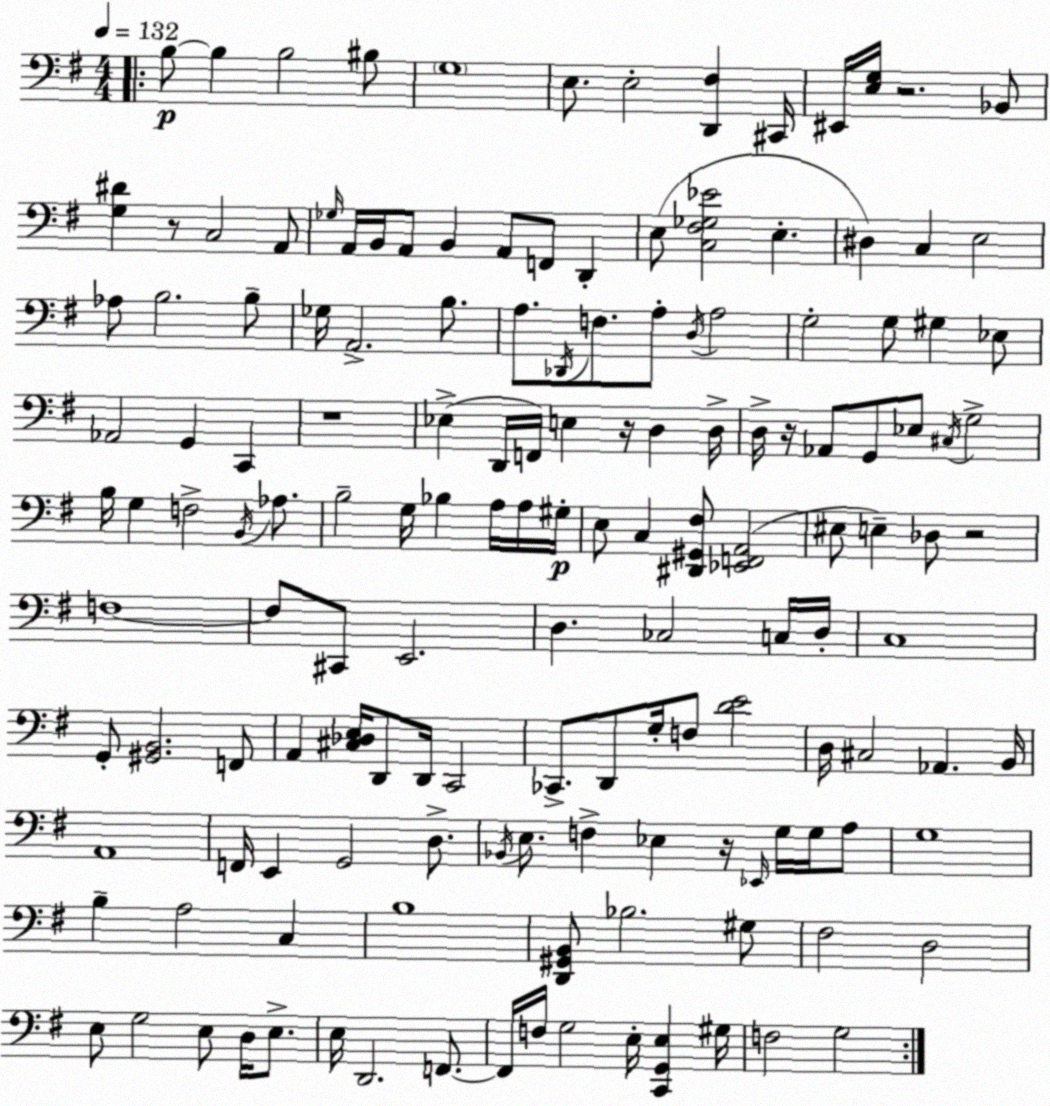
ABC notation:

X:1
T:
M:4/4
L:1/8
Q:1/4=132
K:Em clef=bass
|: !p!B,- B,2 B,4 ^B, | G,8 | E,3/2 .E,4 [D,,F,]2 ^C,,/2 | ^E,,/2 [=E,G,]/2 z6 _B,, |
[G,^D]2 z C,4 A,, | {_G,/2} A,,/2 B,,/2 A,, B,,2 A,, =F,, .D,,2 | (E, [C,F,_G,_E]4 .=E,3 | ^D,2) C,2 E,4 |
_A, B,6 !tenuto!B, | _G,/2 !accent!A,,6 B,3/2 | A,3/2 {/_D,,/2} =F,3/2 .A, {/=D,/2} A,4 | .G,4 G, ^G,2 _E, |
_A,,4 G,,2 C,,2 | z8 | (!accent!_E,2 D,,/2 =F,,/2) =E,2 z/2 D,2 !accent!D,/2 | !accent!D,/2 z/2 _A,, G,, _E, {/^C,/2} !accent!G,4 |
B,/2 G,2 !accent!=F,4 {/B,,/2} _A,3/2 | !tenuto!B,4 G,/2 _B,2 A,/2 A,/2 !p!.^G,/2 | E, C,2 [^D,,^G,,F,] ([_E,,=F,,A,,]4 | ^E, !tenuto!=E,2) _D, z4 |
=F,8- | =F, ^C,, E,,6 | D,3 _C,4 =C,/2 .D,/2 | C,8 |
.G,, [^G,,B,,]6 =F,, | A,,2 [^C,_D,E,]/2 =D,, =D,,/2 =C,,4 | !accent!_C,,3/2 D,, .G,/2 =F, [DE]4 | D,/2 ^C,4 _A,,3 B,,/2 |
A,,8 | =F,,/2 E,,2 G,,4 !accent!D,3/2 | {/_B,,/2} E,3/2 !accent!=F,2 _E,2 z/2 {_E,,/2} G,/2 G,/2 A, | G,8 |
!tenuto!B,2 A,4 C,2 | B,8 | [D,,^G,,B,,] _B,6 ^G, | F,4 D,4 |
E, G,4 E, D,/2 !accent!E,3/2 | E,/2 D,,6 =F,,3/2- | =F,,/2 =F,/2 G,4 .E,/2 [C,,G,,E,]2 ^G,/2 | =F,4 G,4 :|